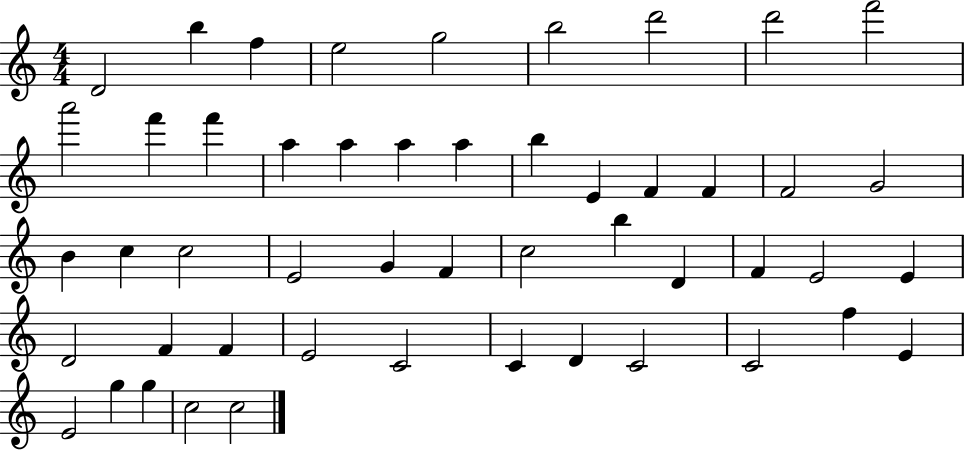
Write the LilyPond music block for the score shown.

{
  \clef treble
  \numericTimeSignature
  \time 4/4
  \key c \major
  d'2 b''4 f''4 | e''2 g''2 | b''2 d'''2 | d'''2 f'''2 | \break a'''2 f'''4 f'''4 | a''4 a''4 a''4 a''4 | b''4 e'4 f'4 f'4 | f'2 g'2 | \break b'4 c''4 c''2 | e'2 g'4 f'4 | c''2 b''4 d'4 | f'4 e'2 e'4 | \break d'2 f'4 f'4 | e'2 c'2 | c'4 d'4 c'2 | c'2 f''4 e'4 | \break e'2 g''4 g''4 | c''2 c''2 | \bar "|."
}